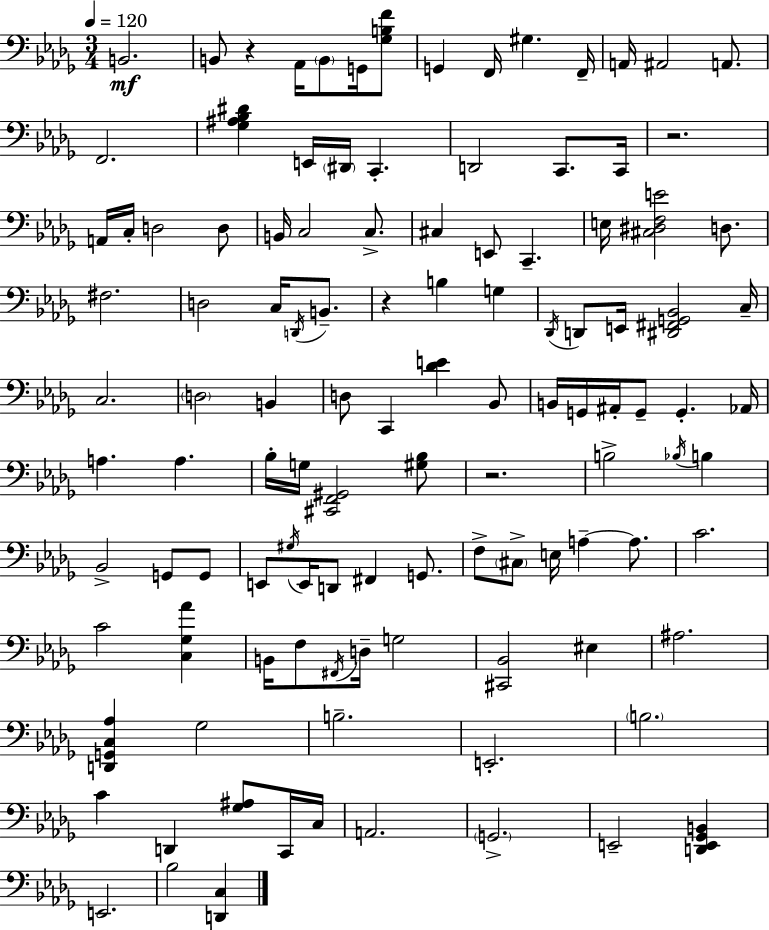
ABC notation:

X:1
T:
M:3/4
L:1/8
Q:1/4=120
K:Bbm clef=bass
!mf!=B,,6 | =B,, z2 A,,/2 =B,, =G,,/2 [_G,=B,F] | =G,,2 F,,/2 ^G,3 !tenuto!F,,/2 | =A,,/2 ^A,,4 =A,,3/2 |
F,,6 | [G,^A,B,^D]2 =E,,/2 ^D,,/2 .C,,3 | =D,,4 C,,3/2 C,,/2 | z6 |
=A,,/2 .C,/2 =D,4 =D, | =B,,/2 C,4 !accent!C,3/2 | ^C,2 =E,, !tenuto!=C,,3 | =E,/2 [^C,^D,F,=E]4 =D,3/2 |
^F,6 | =D,4 C,/2 {/=D,,/2} !tenuto!=B,,3/2 | z2 =B,2 =G,2 | {/D,,/2} =D,, =E,,/2 [^D,,^F,,=G,,B,,]4 !tenuto!C,/2 |
C,6 | =D,4 =B,,2 | =D, C,,2 [_D=E]2 B,, | =B,,/2 =G,,/2 .^A,,/2 !tenuto!=G,, .=G,,3 _A,,/2 |
=A,3 =A,3 | .B,/2 =G,/2 [^C,,F,,^G,,]4 [^G,B,] | z6 | !accent!=B,4 {/_B,/2} =B,2 |
!accent!B,,4 =G,, =G,, | =E,, {/^G,/2} =E,,/2 =D,, ^F,,2 =G,,3/2 | !accent!F, !accent!^C, =E,/2 !tenuto!=A,2- =A,3/2 | C6 |
C4 [C,G,A]2 | =B,,/2 F, {/^F,,/2} !tenuto!=D,/2 =G,4 | [^C,,B,,]4 ^E,2 | ^A,6 |
[=D,,=G,,C,A,]2 _G,4 | !tenuto!=B,6 | .=E,,6 | =B,6 |
C2 =D,,2 [G,^A,] C,,/2 C,/2 | =A,,6 | !accent!=G,,6 | !tenuto!=E,,4 [=D,,=E,,G,,=B,,]2 |
=E,,6 | B,4 [=D,,C,]2 |]